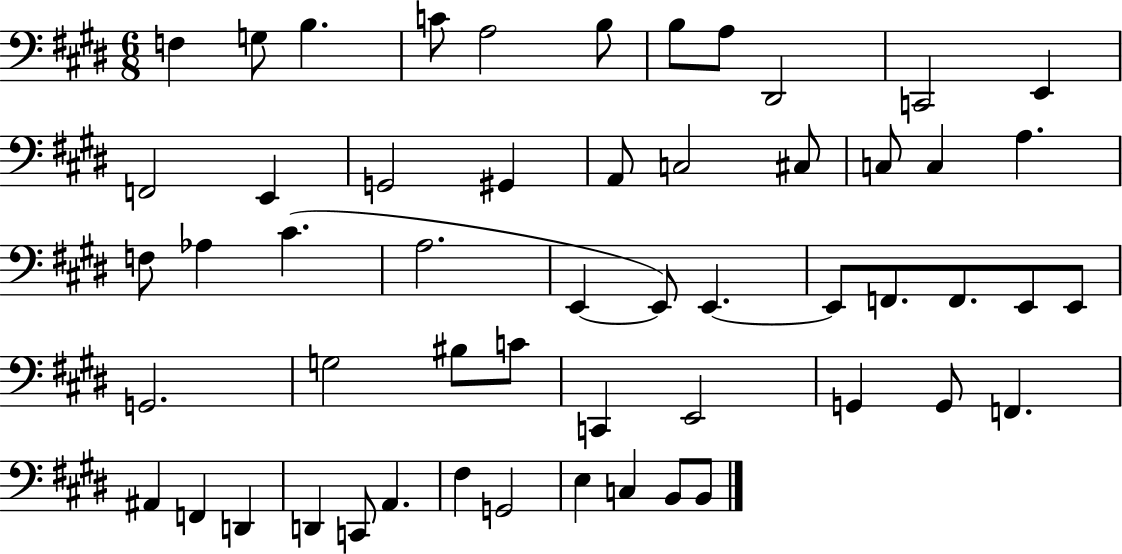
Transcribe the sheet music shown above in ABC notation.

X:1
T:
M:6/8
L:1/8
K:E clef=bass
=F,2 =G, B,3 | =C A,4 B, | B, A, D,,4 | =C,,4 E,,2 |
=F,,4 E,,2 | =G,,4 ^G,,2 | A,, =C,4 ^C, | =C, =C,2 A,3 |
=F, _A,2 (C3 | A,6 | E,,2- E,,) E,,3- | E,, =F,,3/2 =F,,3/2 E,, E,, |
=G,,6 | =G,4 ^B, =C | =C,,2 E,,4 | =G,,2 =G,, =F,,3 |
^A,,2 =F,,2 =D,,2 | =D,,2 =C,, A,,3 | F,2 =G,,4 | E,2 =C,2 B,, B,, |]